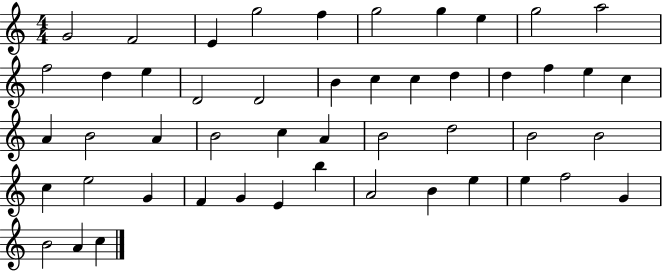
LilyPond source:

{
  \clef treble
  \numericTimeSignature
  \time 4/4
  \key c \major
  g'2 f'2 | e'4 g''2 f''4 | g''2 g''4 e''4 | g''2 a''2 | \break f''2 d''4 e''4 | d'2 d'2 | b'4 c''4 c''4 d''4 | d''4 f''4 e''4 c''4 | \break a'4 b'2 a'4 | b'2 c''4 a'4 | b'2 d''2 | b'2 b'2 | \break c''4 e''2 g'4 | f'4 g'4 e'4 b''4 | a'2 b'4 e''4 | e''4 f''2 g'4 | \break b'2 a'4 c''4 | \bar "|."
}